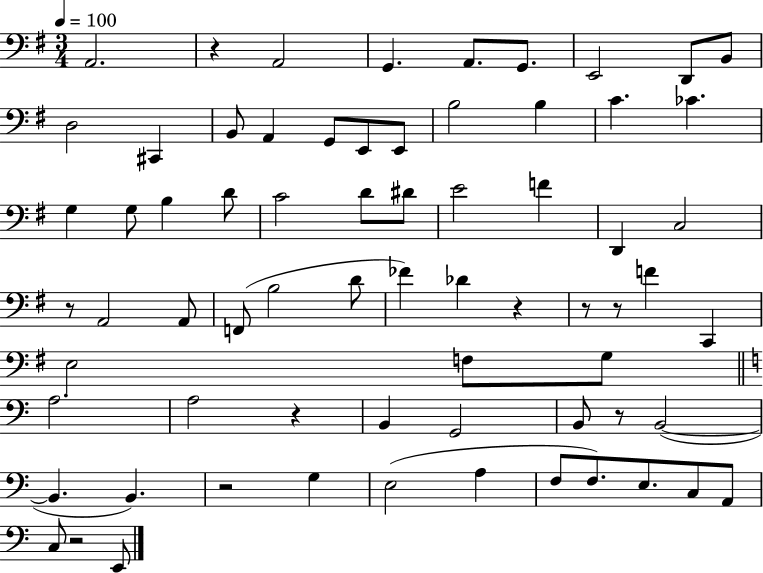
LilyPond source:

{
  \clef bass
  \numericTimeSignature
  \time 3/4
  \key g \major
  \tempo 4 = 100
  a,2. | r4 a,2 | g,4. a,8. g,8. | e,2 d,8 b,8 | \break d2 cis,4 | b,8 a,4 g,8 e,8 e,8 | b2 b4 | c'4. ces'4. | \break g4 g8 b4 d'8 | c'2 d'8 dis'8 | e'2 f'4 | d,4 c2 | \break r8 a,2 a,8 | f,8( b2 d'8 | fes'4) des'4 r4 | r8 r8 f'4 c,4 | \break e2 f8 g8 | \bar "||" \break \key a \minor a2. | a2 r4 | b,4 g,2 | b,8 r8 b,2~( | \break b,4. b,4.) | r2 g4 | e2( a4 | f8 f8.) e8. c8 a,8 | \break c8 r2 e,8 | \bar "|."
}